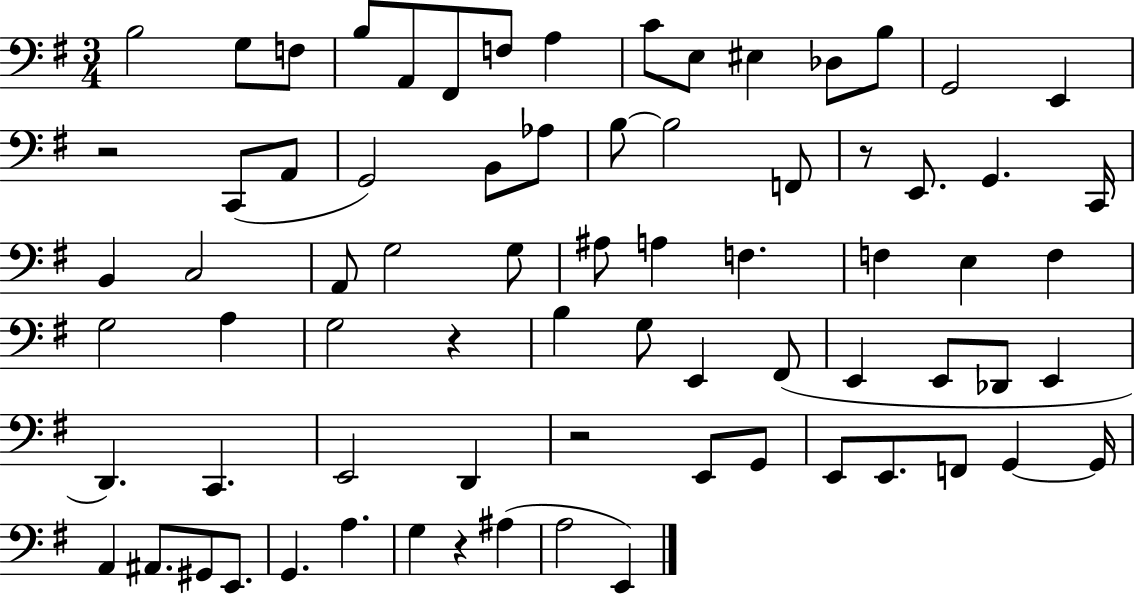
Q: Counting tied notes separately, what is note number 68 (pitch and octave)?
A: A3